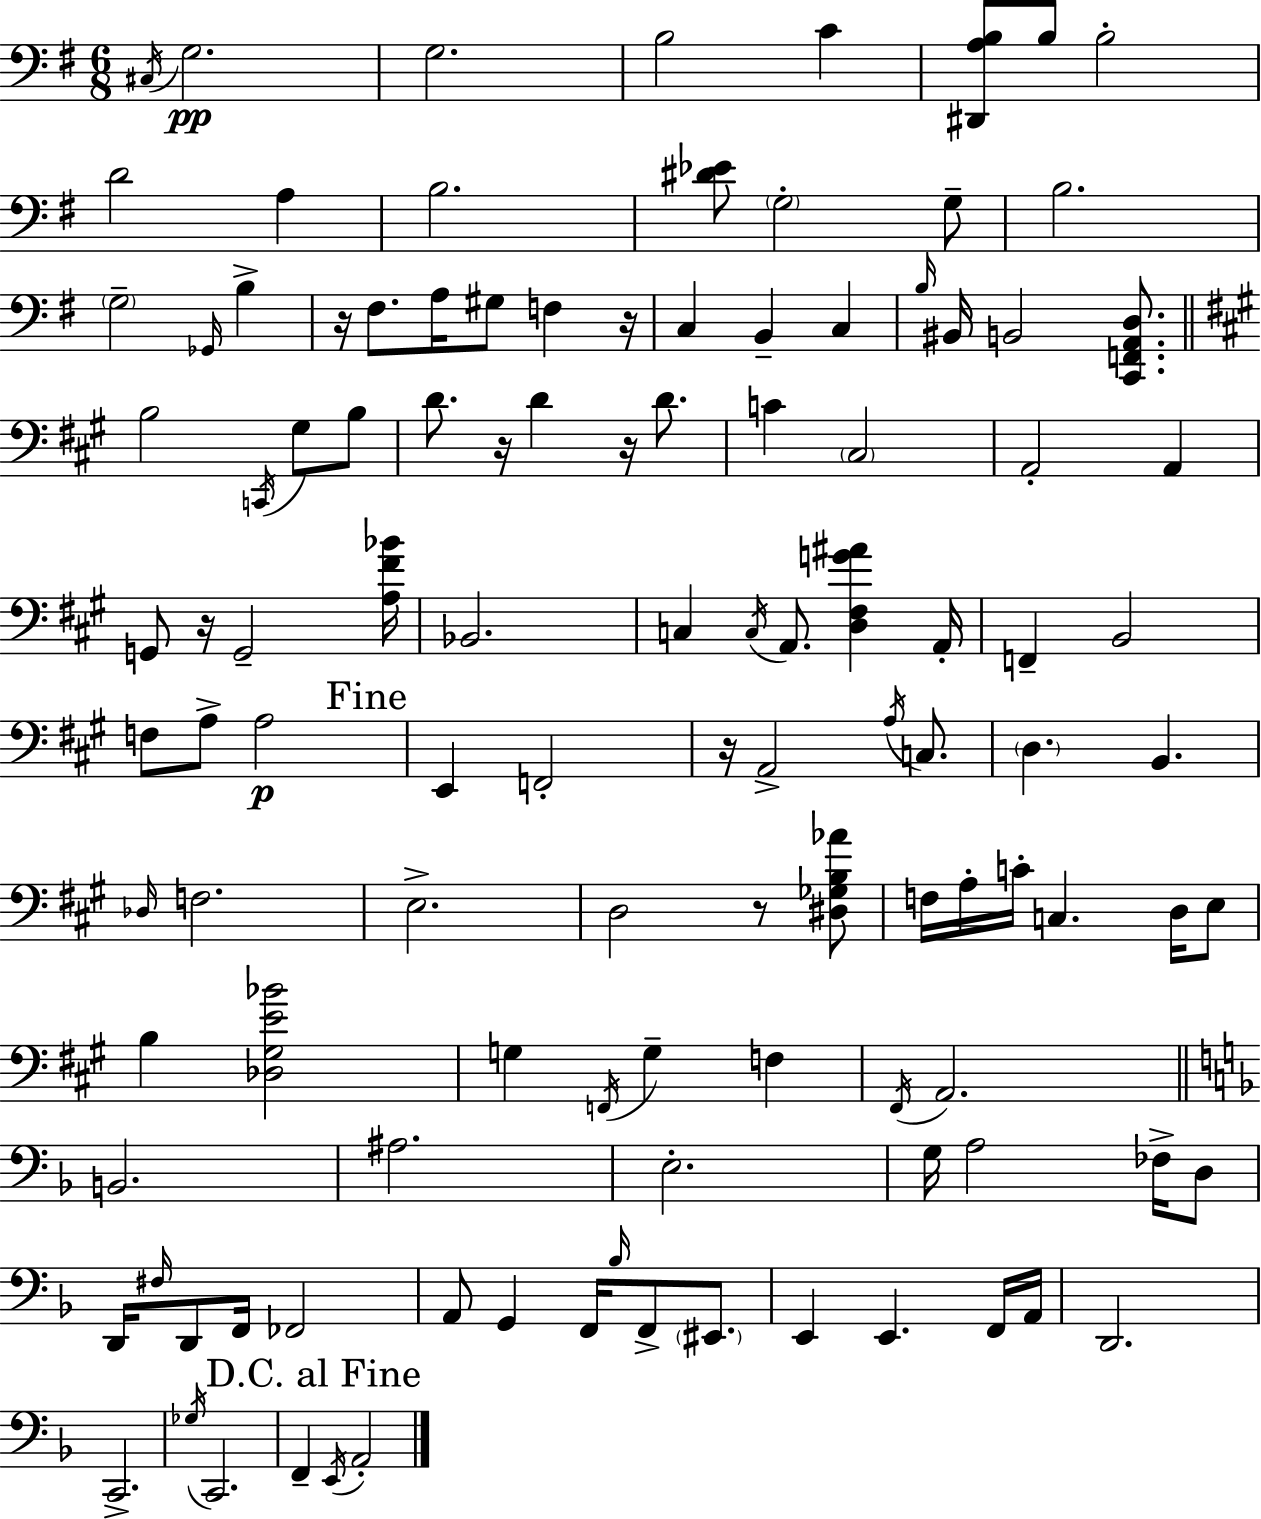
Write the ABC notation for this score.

X:1
T:
M:6/8
L:1/8
K:G clef=bass
{/^C,/2} !pp!G,6 | G,6 | B,4 C2 | [^D,,A,B,] B, .B,4 |
D4 A,2 | B,6 | [^D_E] .G,4 !tenuto!G, | B,6 |
!tenuto!G,4 {_G,,/2} !accent!B,2 | z/2 F,3/2 A,/2 ^G, =F,2 z/2 | C,2 !tenuto!B,,2 C,2 | {B,/2} ^B,,/2 =B,,4 [C,,=F,,A,,D,]3/2 ||
K:A clef=bass
B,4 {/=C,,/2} G, B, | D3/2 z/2 D2 z/2 D3/2 | =C2 ^C,4 | .A,,4 A,,2 |
=G,, z/2 !tenuto!=G,,4 [A,F_B]/2 | _B,,6 | =C,2 {/=C,/2} A,,3/2 [D,F,=G^A]2 .=A,,/2 | !tenuto!=F,,2 B,,4 |
=F, !accent!A, !p!A,4 "^Fine"| E,,2 .=F,,4 | z/2 !accent!A,,4 {/A,/2} =C,3/2 | D,3 B,,3 |
{_D,/2} =F,6 | !accent!E,6 | D,4 z [^D,_G,B,_A] | =F,/2 .A,/2 .=C/2 =C,3 D,/2 E, |
B,2 [_D,G,E_B]4 | =G,2 {/=F,,/2} !tenuto!=G,2 =F,2 | {/F,,/2} A,,6 ||
K:Dm clef=bass
=B,,6 | ^A,6 | .E,6 | G,/2 A,4 !accent!_F,/2 D, |
D,,/2 {^F,/2} D,, =F,,/2 _F,,4 | A,, G,,2 F,,/2 {B,/2} !accent!F,, ^E,,3/2 | E,,2 E,,3 F,,/2 A,,/2 | D,,6 |
!accent!C,,6 | {/_G,/2} C,,6 | !tenuto!F,,2 {/E,,/2} .A,,4 "^D.C. al Fine"|]